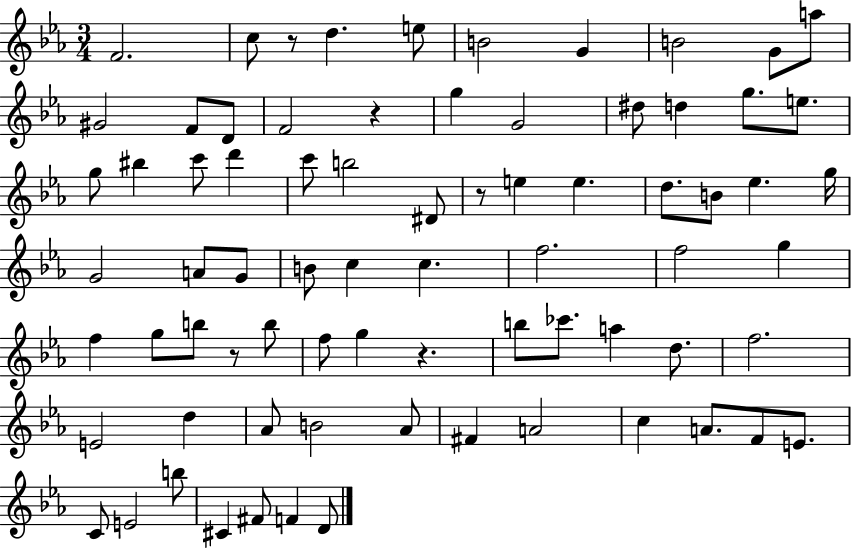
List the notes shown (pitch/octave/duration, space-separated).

F4/h. C5/e R/e D5/q. E5/e B4/h G4/q B4/h G4/e A5/e G#4/h F4/e D4/e F4/h R/q G5/q G4/h D#5/e D5/q G5/e. E5/e. G5/e B#5/q C6/e D6/q C6/e B5/h D#4/e R/e E5/q E5/q. D5/e. B4/e Eb5/q. G5/s G4/h A4/e G4/e B4/e C5/q C5/q. F5/h. F5/h G5/q F5/q G5/e B5/e R/e B5/e F5/e G5/q R/q. B5/e Cb6/e. A5/q D5/e. F5/h. E4/h D5/q Ab4/e B4/h Ab4/e F#4/q A4/h C5/q A4/e. F4/e E4/e. C4/e E4/h B5/e C#4/q F#4/e F4/q D4/e